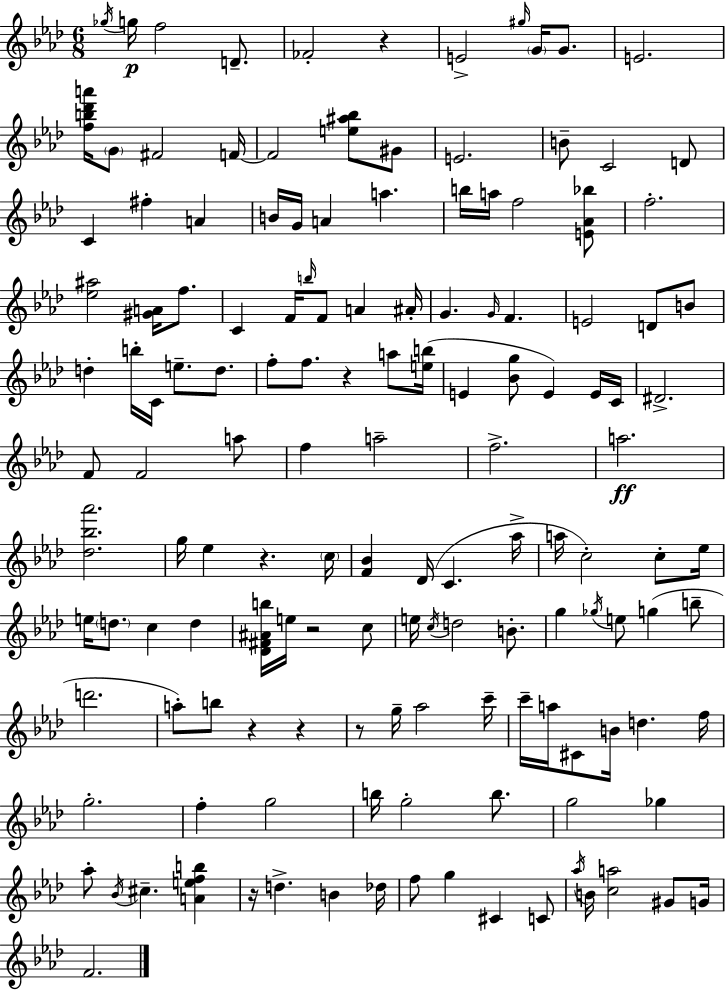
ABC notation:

X:1
T:
M:6/8
L:1/8
K:Fm
{/_g/2} !p!=g/2 f4 !tenuto!=D3/2 | ._F4 z2 | !accent!=E4 {^g/2} =G/2 =G3/2 | =E6 |
[f=bd'=a']/2 G ^F4 =F/2- | F4 [=e^ab] ^G | =E6 | !tenuto!=B C4 =D |
C2 .^f2 =A2 | =B/2 G/2 =A2 =a3 | =b/2 =a/2 f4 [=E_A_b] | .f6 |
[e^a]4 [^G=A]/2 f3/2 | C2 F/2 {=b/2} F =A2 .^A/2 | G3 {G/2} F3 | =E4 =D =B |
.=d2 .=b/2 C/2 !tenuto!=e3/2 =d3/2 | .f f3/2 z2 =a ([=e=b]/2 | =E2 [Bg] =E2) =E/2 C/2 | !accent!^D6 |
F F4 =a | f2 !tenuto!=a4 | !accent!f6 | !ff!=a6 |
[dba']6 | g/2 e2 z3 c/2 | [FB]2 (D/2 C3 !accent!a/2 | =a/2 .c4) .c e/2 |
=e/2 =d3/2 c2 =d2 | [D^F^A=b]/2 =e/2 z4 c | =e/2 {/c/2} =d4 .=B3/2 | g2 {/_g/2} =e (=g2 !tenuto!=b |
=d'6 | .=a) =b z2 z2 | z !tenuto!g/2 a4 !tenuto!c'/2 | !tenuto!c'/2 =a/2 ^C =B/2 =d3 f/2 |
.g6 | .f2 g4 | =b/2 .g4 =b3/2 | g4 _g2 |
.a {/B/2} !tenuto!^c3 [=A=ef=b]2 | z/2 !accent!=d3 =B2 _d/2 | f g2 ^C2 =C | {/a/2} =B/2 [c=a]4 ^G =G/2 |
F6 |]